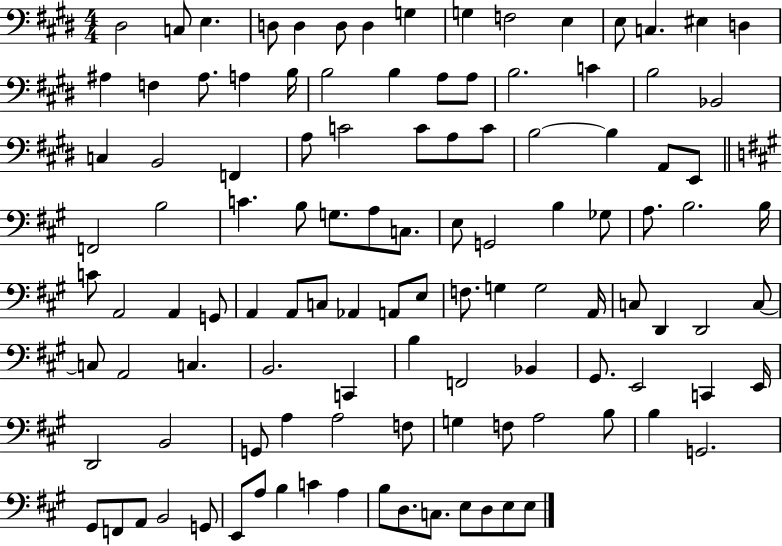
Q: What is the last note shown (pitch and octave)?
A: E3